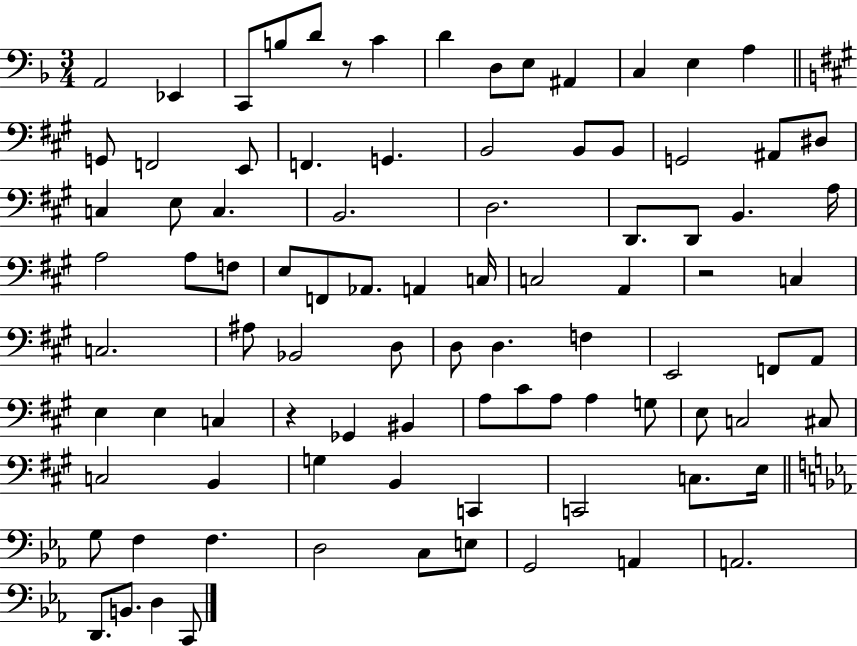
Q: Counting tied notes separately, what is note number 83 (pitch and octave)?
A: A2